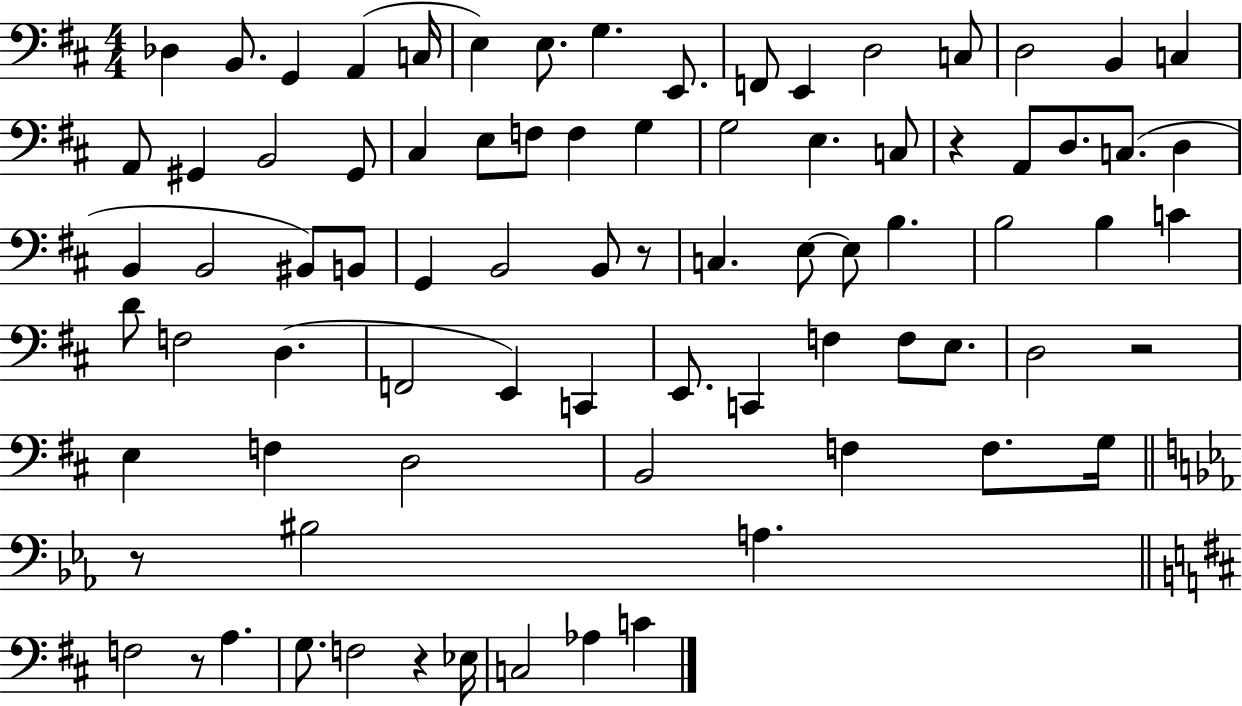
X:1
T:
M:4/4
L:1/8
K:D clef=bass
_D,2 B,,3/2 G,,2 (A,,2 =C,/2 | E,2) E,3/2 G,3 E,,3/2 | =F,, E,,2 D,4 =C, | D,4 B,,2 =C,2 |
A,, ^G,,2 B,,4 ^G,, | C,2 E, =F, =F,2 G,2 | G,4 E,3 =C, | z2 A,, D,3/2 (=C,3/2 D,2 |
B,,2 B,,4 ^B,,) =B,, | G,,2 B,,4 B,, z | =C,3 E,- E, B,3 | B,4 B,2 =C2 |
D =F,4 (D,3 | =F,,4 E,,2) =C,,2 | E,,3/2 =C,,2 =F,2 =F, E,3/2 | D,4 z4 |
E,2 =F,2 D,4 | B,,4 =F,2 =F,3/2 G,/2 ||
K:Eb clef=bass
z ^B,4 =A,3 ||
K:D clef=bass
=F,4 z A,3 | G,3/2 =F,4 z2 _E,/2 | =C,4 _A,2 =C2 |]